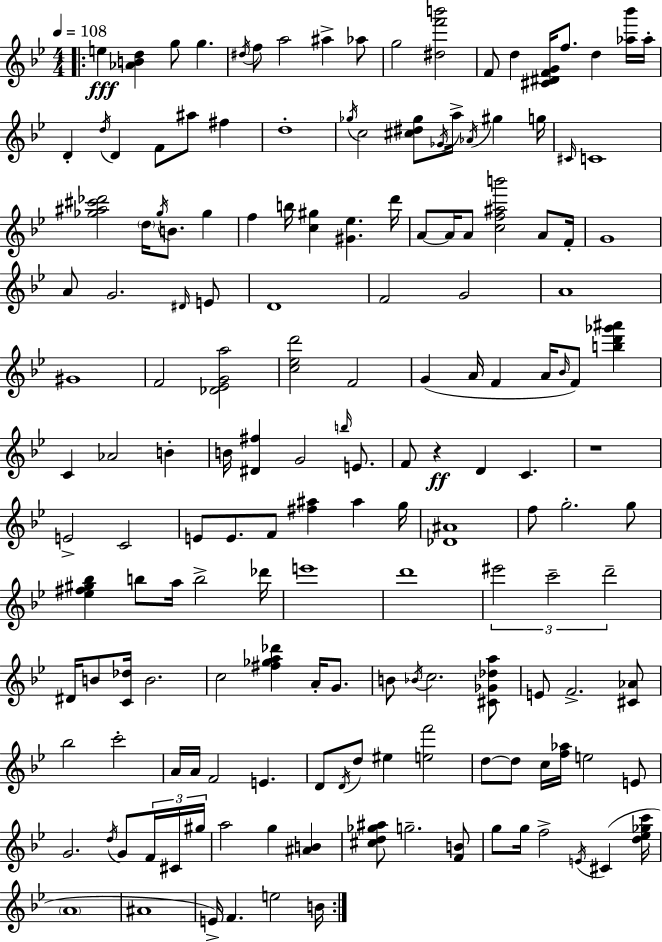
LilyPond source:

{
  \clef treble
  \numericTimeSignature
  \time 4/4
  \key g \minor
  \tempo 4 = 108
  \repeat volta 2 { \bar ".|:" e''4\fff <aes' b' d''>4 g''8 g''4. | \acciaccatura { dis''16 } f''8 a''2 ais''4-> aes''8 | g''2 <dis'' f''' b'''>2 | f'8 d''4 <cis' dis' f' g'>16 f''8. d''4 <aes'' bes'''>16 aes''16-. | \break d'4-. \acciaccatura { d''16 } d'4 f'8 ais''8 fis''4 | d''1-. | \acciaccatura { ges''16 } c''2 <cis'' dis'' ges''>8 \acciaccatura { ges'16 } a''16-> \acciaccatura { aes'16 } gis''4 g''16 | \grace { cis'16 } c'1 | \break <ges'' ais'' cis''' des'''>2 \parenthesize d''16 \acciaccatura { ges''16 } b'8. ges''4 | f''4 b''16 <c'' gis''>4 <gis' ees''>4. d'''16 | a'8~ a'16 a'8 <c'' f'' ais'' b'''>2 a'8 f'16-. | g'1 | \break a'8 g'2. \grace { dis'16 } e'8 | d'1 | f'2 g'2 | a'1 | \break gis'1 | f'2 <des' ees' g' a''>2 | <c'' ees'' d'''>2 f'2 | g'4( a'16 f'4 a'16 \grace { bes'16 } f'8) <b'' d''' ges''' ais'''>4 | \break c'4 aes'2 b'4-. | b'16 <dis' fis''>4 g'2 \grace { b''16 } e'8. | f'8 r4\ff d'4 c'4. | r1 | \break e'2-> c'2 | e'8 e'8. f'8 <fis'' ais''>4 ais''4 g''16 | <des' ais'>1 | f''8 g''2.-. g''8 | \break <ees'' fis'' gis'' bes''>4 b''8 a''16 b''2-> des'''16 | e'''1 | d'''1 | \tuplet 3/2 { eis'''2 c'''2-- d'''2-- } | \break dis'16 b'8 <c' des''>16 b'2. | c''2 <fis'' ges'' a'' des'''>4 a'16-. g'8. | b'8 \acciaccatura { bes'16 } c''2. <cis' ges' des'' a''>8 | e'8 f'2.-> <cis' aes'>8 | \break bes''2 c'''2-. | a'16 a'16 f'2 e'4. | d'8 \acciaccatura { d'16 } d''8 eis''4 <e'' f'''>2 | d''8~ d''8 c''16 <f'' aes''>16 e''2 e'8 | \break g'2. \acciaccatura { d''16 } g'8 \tuplet 3/2 { f'16 cis'16 gis''16 } | a''2 g''4 <ais' b'>4 | <cis'' d'' ges'' ais''>8 g''2.-- <f' b'>8 | g''8 g''16 f''2-> \acciaccatura { e'16 }( cis'4 <d'' ees'' ges'' c'''>16 | \break \parenthesize a'1 | ais'1 | e'16->) f'4. e''2 b'16 | }
}